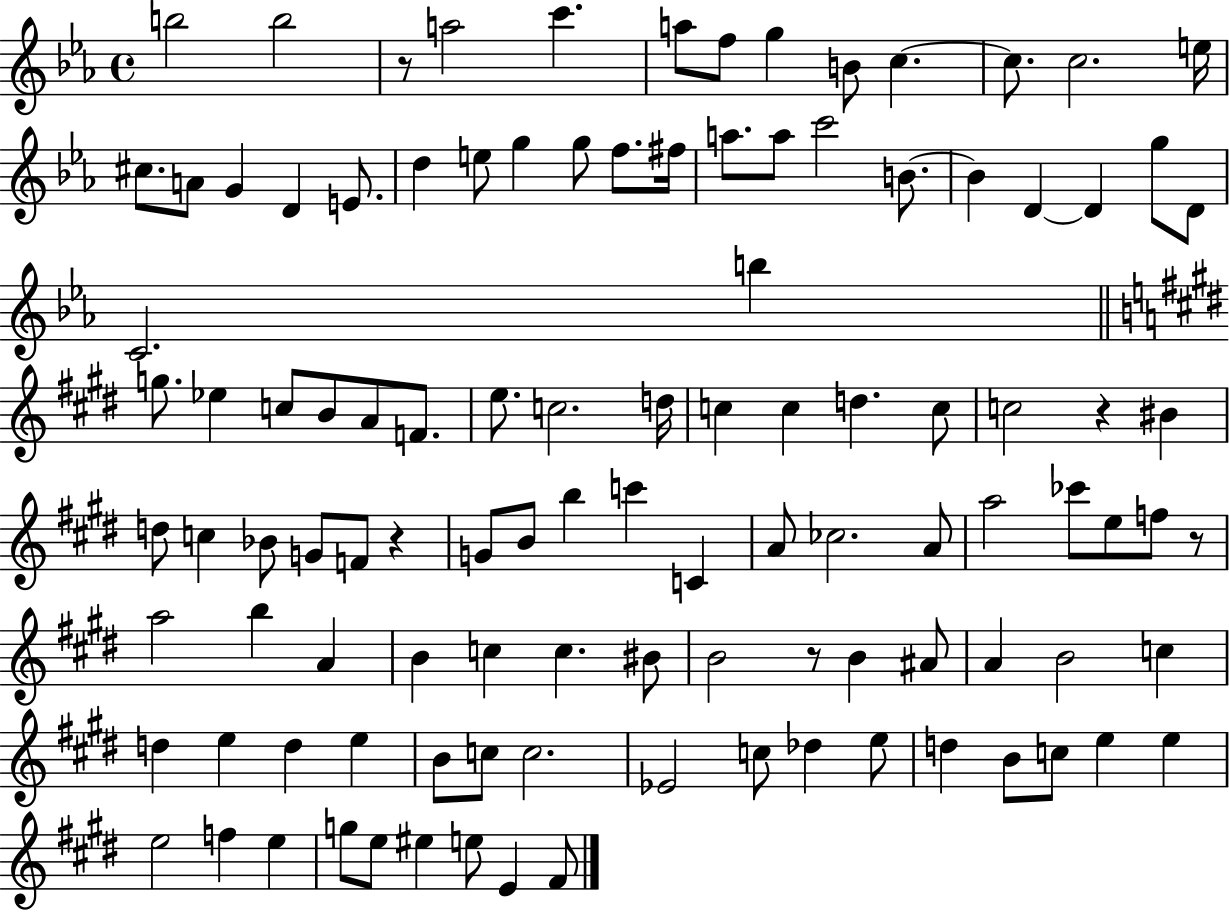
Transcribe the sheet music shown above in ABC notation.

X:1
T:
M:C
L:1/8
K:Eb
=b4 =b4 | z =a4 c'3 | =a f g2 =B c3- | c3/2 c6 =e/2 |
^c3/2 =A G2 D2 =E3/2 | d2 =e g2 g f3/2 ^f/2 | =a3/2 =a c'4 =B3/2- | =B2 D2- D2 g D |
C6 =b2 ||
K:E
=g3/2 _e2 =c B A =F3/2 | e3/2 =c6 =d/2 | =c2 =c2 =d3 =c | =c4 z2 ^B2 |
=d =c2 _B =G =F z2 | =G B b2 =c'2 =C2 | A _c6 A | a4 _c' e =f z |
a4 b2 A2 | B2 =c2 =c3 ^B | B4 z B2 ^A | A2 B4 =c2 |
=d2 e2 =d2 e2 | B =c =c6 | _E4 =c _d2 =e | =d2 B =c e2 e2 |
e4 =f2 e2 | =g e ^e2 =e =E2 F |]